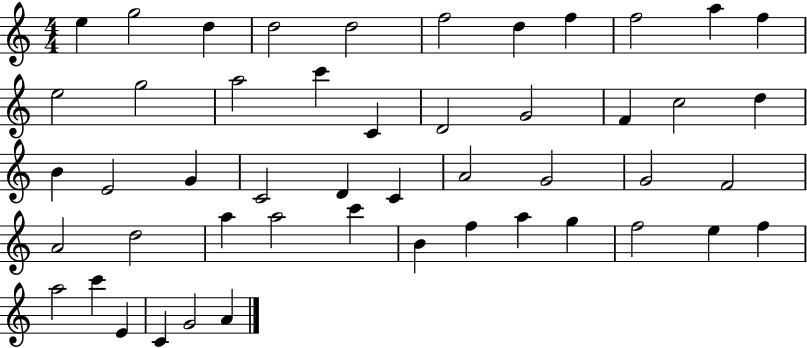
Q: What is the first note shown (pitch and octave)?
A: E5